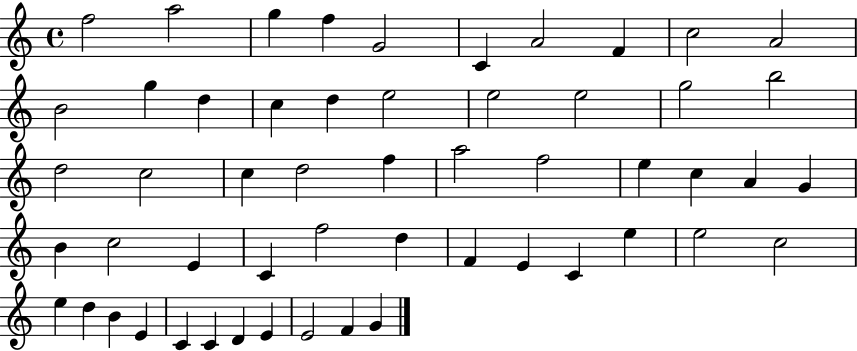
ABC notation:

X:1
T:
M:C
L:1/8
K:C
f4 a4 | g2 f2 G4 | C2 A4 F2 | c4 A4 |
B4 g2 d2 | c2 d2 e4 | e4 e4 | g4 b4 |
d4 c4 | c2 d4 f2 | a4 f4 | e2 c2 A2 G2 |
B2 c4 E2 | C2 f4 d2 | F2 E2 C2 e2 | e4 c4 |
e2 d2 B2 E2 | C2 C2 D2 E2 | E4 F2 G2 |]